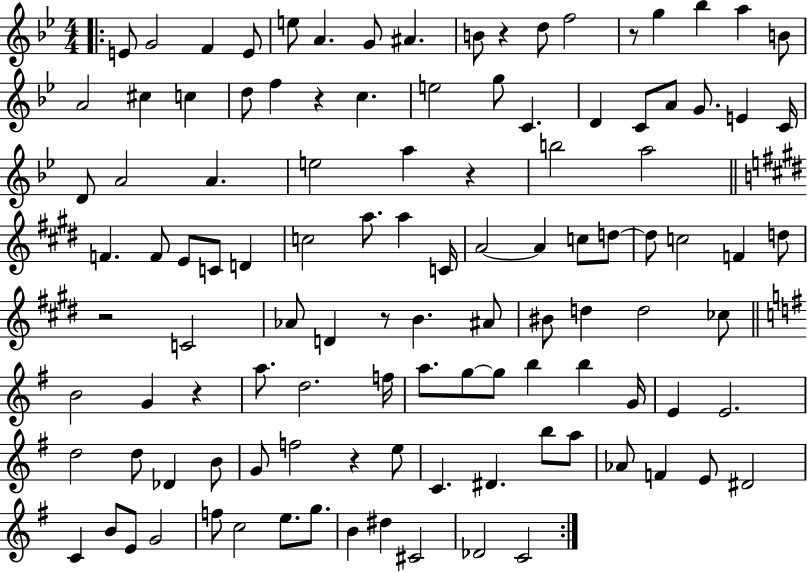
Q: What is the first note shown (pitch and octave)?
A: E4